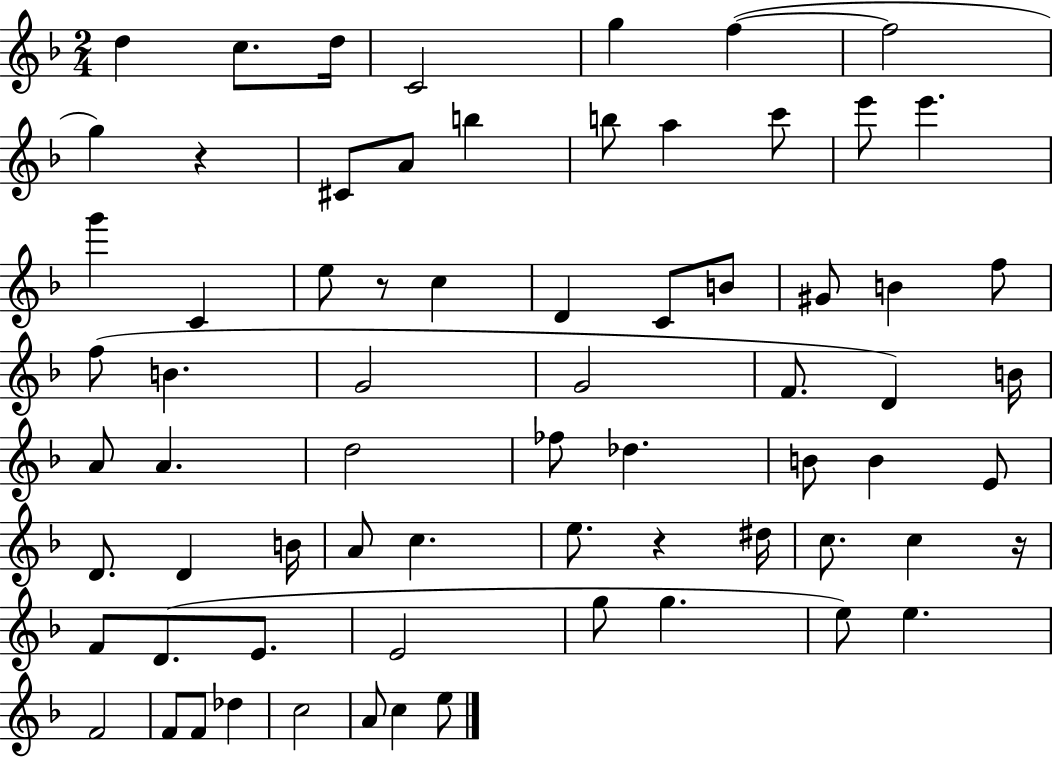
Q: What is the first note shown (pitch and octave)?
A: D5